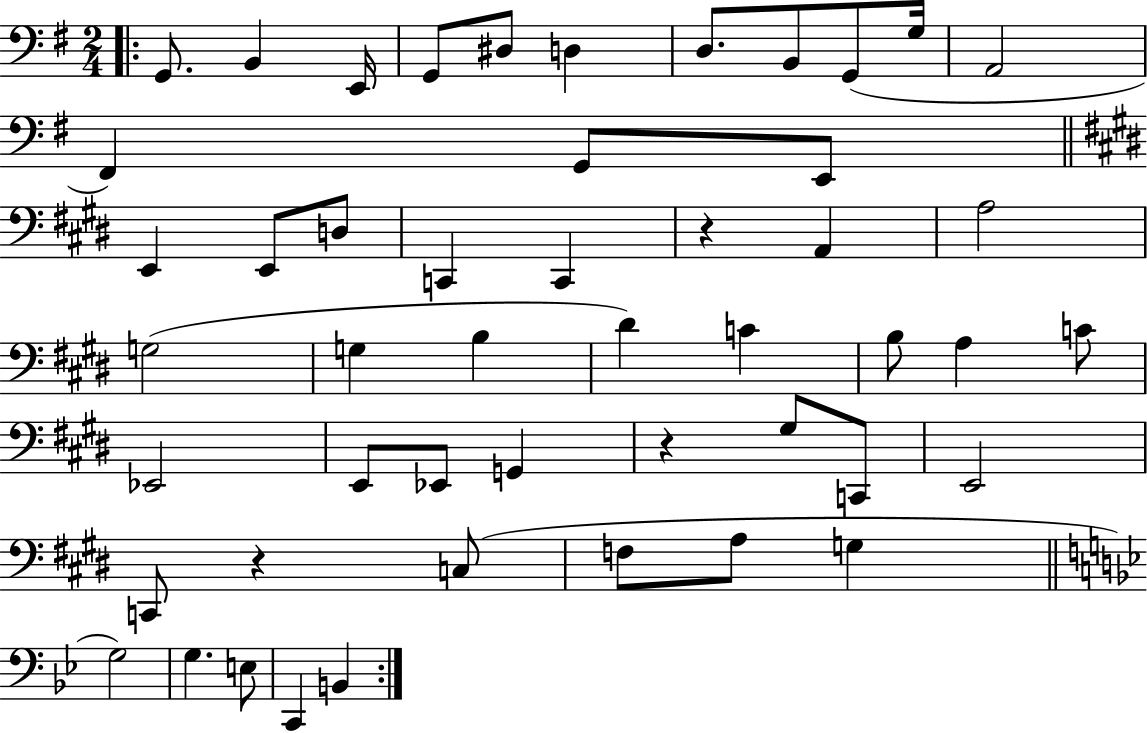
G2/e. B2/q E2/s G2/e D#3/e D3/q D3/e. B2/e G2/e G3/s A2/h F#2/q G2/e E2/e E2/q E2/e D3/e C2/q C2/q R/q A2/q A3/h G3/h G3/q B3/q D#4/q C4/q B3/e A3/q C4/e Eb2/h E2/e Eb2/e G2/q R/q G#3/e C2/e E2/h C2/e R/q C3/e F3/e A3/e G3/q G3/h G3/q. E3/e C2/q B2/q